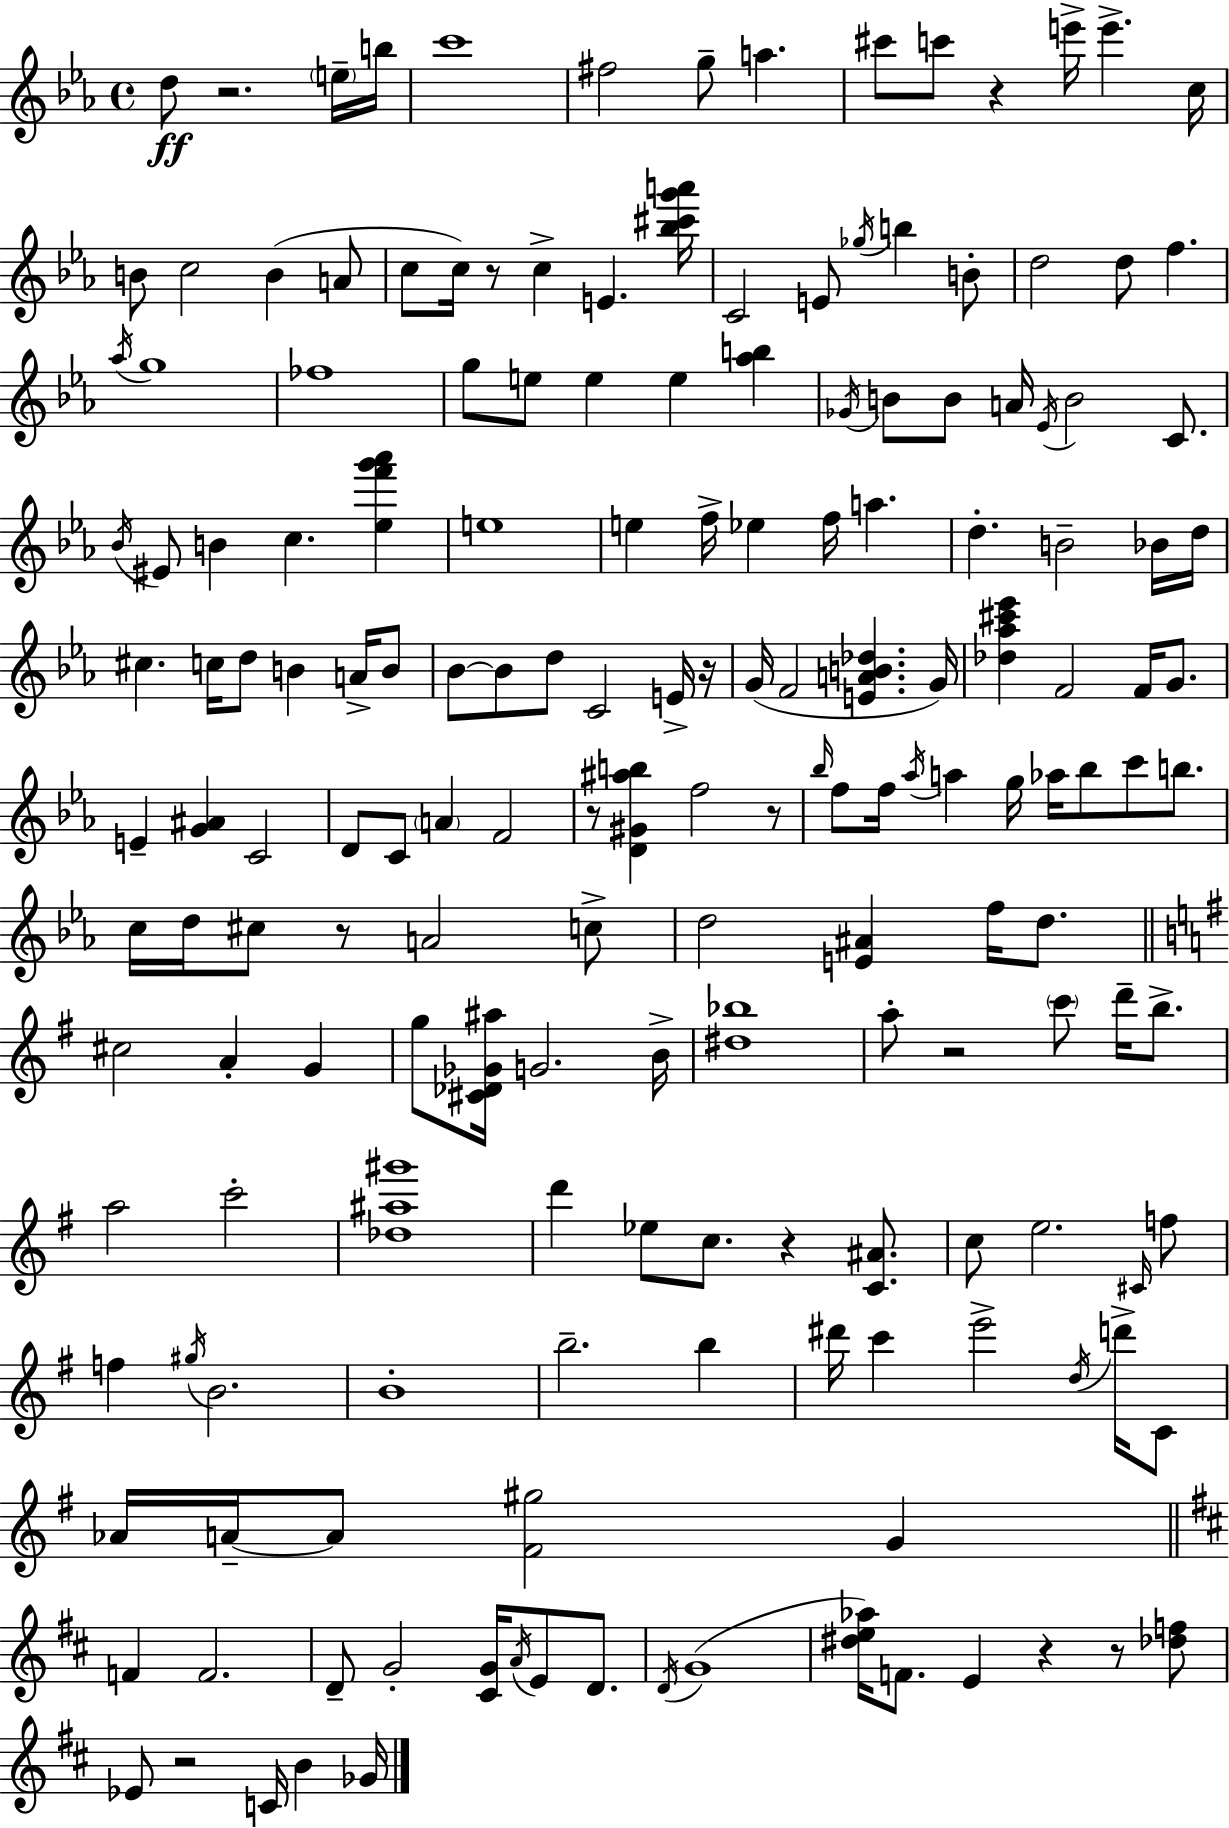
{
  \clef treble
  \time 4/4
  \defaultTimeSignature
  \key c \minor
  d''8\ff r2. \parenthesize e''16-- b''16 | c'''1 | fis''2 g''8-- a''4. | cis'''8 c'''8 r4 e'''16-> e'''4.-> c''16 | \break b'8 c''2 b'4( a'8 | c''8 c''16) r8 c''4-> e'4. <bes'' cis''' g''' a'''>16 | c'2 e'8 \acciaccatura { ges''16 } b''4 b'8-. | d''2 d''8 f''4. | \break \acciaccatura { aes''16 } g''1 | fes''1 | g''8 e''8 e''4 e''4 <aes'' b''>4 | \acciaccatura { ges'16 } b'8 b'8 a'16 \acciaccatura { ees'16 } b'2 c'8. | \break \acciaccatura { bes'16 } eis'8 b'4 c''4. <ees'' f''' g''' aes'''>4 | e''1 | e''4 f''16-> ees''4 f''16 a''4. | d''4.-. b'2-- bes'16 d''16 | \break cis''4. c''16 d''8 b'4 a'16-> b'8 | bes'8~ bes'8 d''8 c'2 e'16-> r16 | g'16( f'2 <e' a' b' des''>4. g'16) | <des'' aes'' cis''' ees'''>4 f'2 f'16 g'8. | \break e'4-- <g' ais'>4 c'2 | d'8 c'8 \parenthesize a'4 f'2 | r8 <d' gis' ais'' b''>4 f''2 r8 | \grace { bes''16 } f''8 f''16 \acciaccatura { aes''16 } a''4 g''16 aes''16 bes''8 c'''8 b''8. | \break c''16 d''16 cis''8 r8 a'2 c''8-> | d''2 <e' ais'>4 f''16 d''8. | \bar "||" \break \key e \minor cis''2 a'4-. g'4 | g''8 <cis' des' ges' ais''>16 g'2. b'16-> | <dis'' bes''>1 | a''8-. r2 \parenthesize c'''8 d'''16-- b''8.-> | \break a''2 c'''2-. | <des'' ais'' gis'''>1 | d'''4 ees''8 c''8. r4 <c' ais'>8. | c''8 e''2. \grace { cis'16 } f''8 | \break f''4 \acciaccatura { gis''16 } b'2. | b'1-. | b''2.-- b''4 | dis'''16 c'''4 e'''2-> \acciaccatura { d''16 } d'''16-> c'8 | \break aes'16 a'16--~ a'8 <fis' gis''>2 g'4 | \bar "||" \break \key d \major f'4 f'2. | d'8-- g'2-. <cis' g'>16 \acciaccatura { a'16 } e'8 d'8. | \acciaccatura { d'16 }( g'1 | <dis'' e'' aes''>16) f'8. e'4 r4 r8 <des'' f''>8 | \break ees'8 r2 c'16 b'4 ges'16 | \bar "|."
}